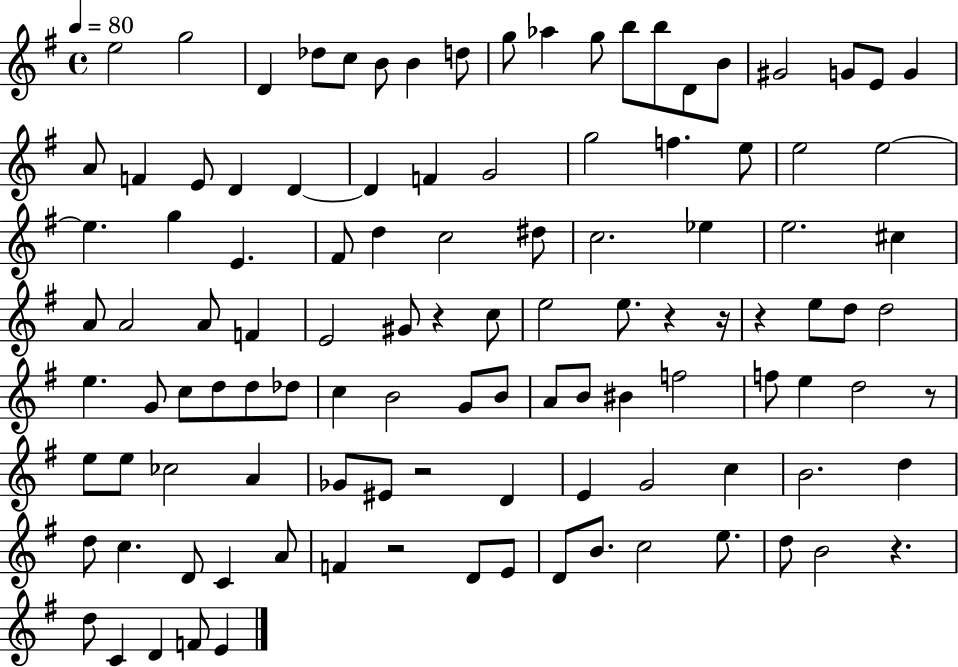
{
  \clef treble
  \time 4/4
  \defaultTimeSignature
  \key g \major
  \tempo 4 = 80
  e''2 g''2 | d'4 des''8 c''8 b'8 b'4 d''8 | g''8 aes''4 g''8 b''8 b''8 d'8 b'8 | gis'2 g'8 e'8 g'4 | \break a'8 f'4 e'8 d'4 d'4~ | d'4 f'4 g'2 | g''2 f''4. e''8 | e''2 e''2~ | \break e''4. g''4 e'4. | fis'8 d''4 c''2 dis''8 | c''2. ees''4 | e''2. cis''4 | \break a'8 a'2 a'8 f'4 | e'2 gis'8 r4 c''8 | e''2 e''8. r4 r16 | r4 e''8 d''8 d''2 | \break e''4. g'8 c''8 d''8 d''8 des''8 | c''4 b'2 g'8 b'8 | a'8 b'8 bis'4 f''2 | f''8 e''4 d''2 r8 | \break e''8 e''8 ces''2 a'4 | ges'8 eis'8 r2 d'4 | e'4 g'2 c''4 | b'2. d''4 | \break d''8 c''4. d'8 c'4 a'8 | f'4 r2 d'8 e'8 | d'8 b'8. c''2 e''8. | d''8 b'2 r4. | \break d''8 c'4 d'4 f'8 e'4 | \bar "|."
}